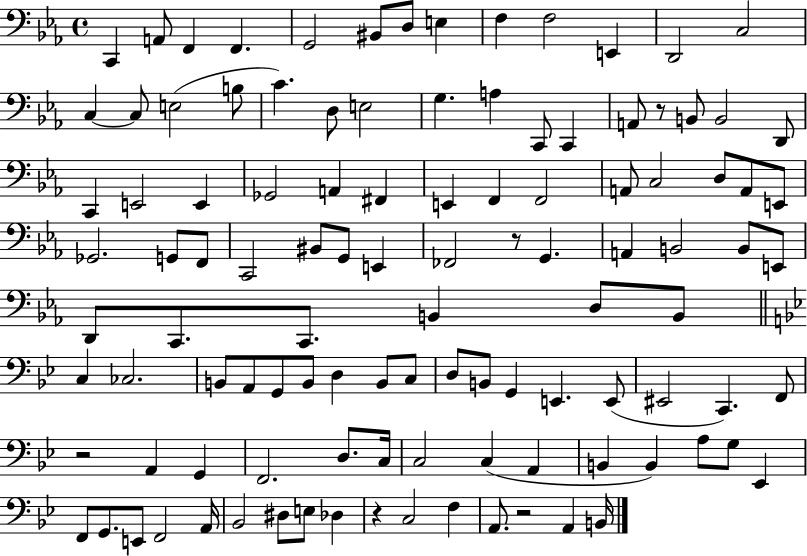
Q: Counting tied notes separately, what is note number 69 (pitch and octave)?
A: B2